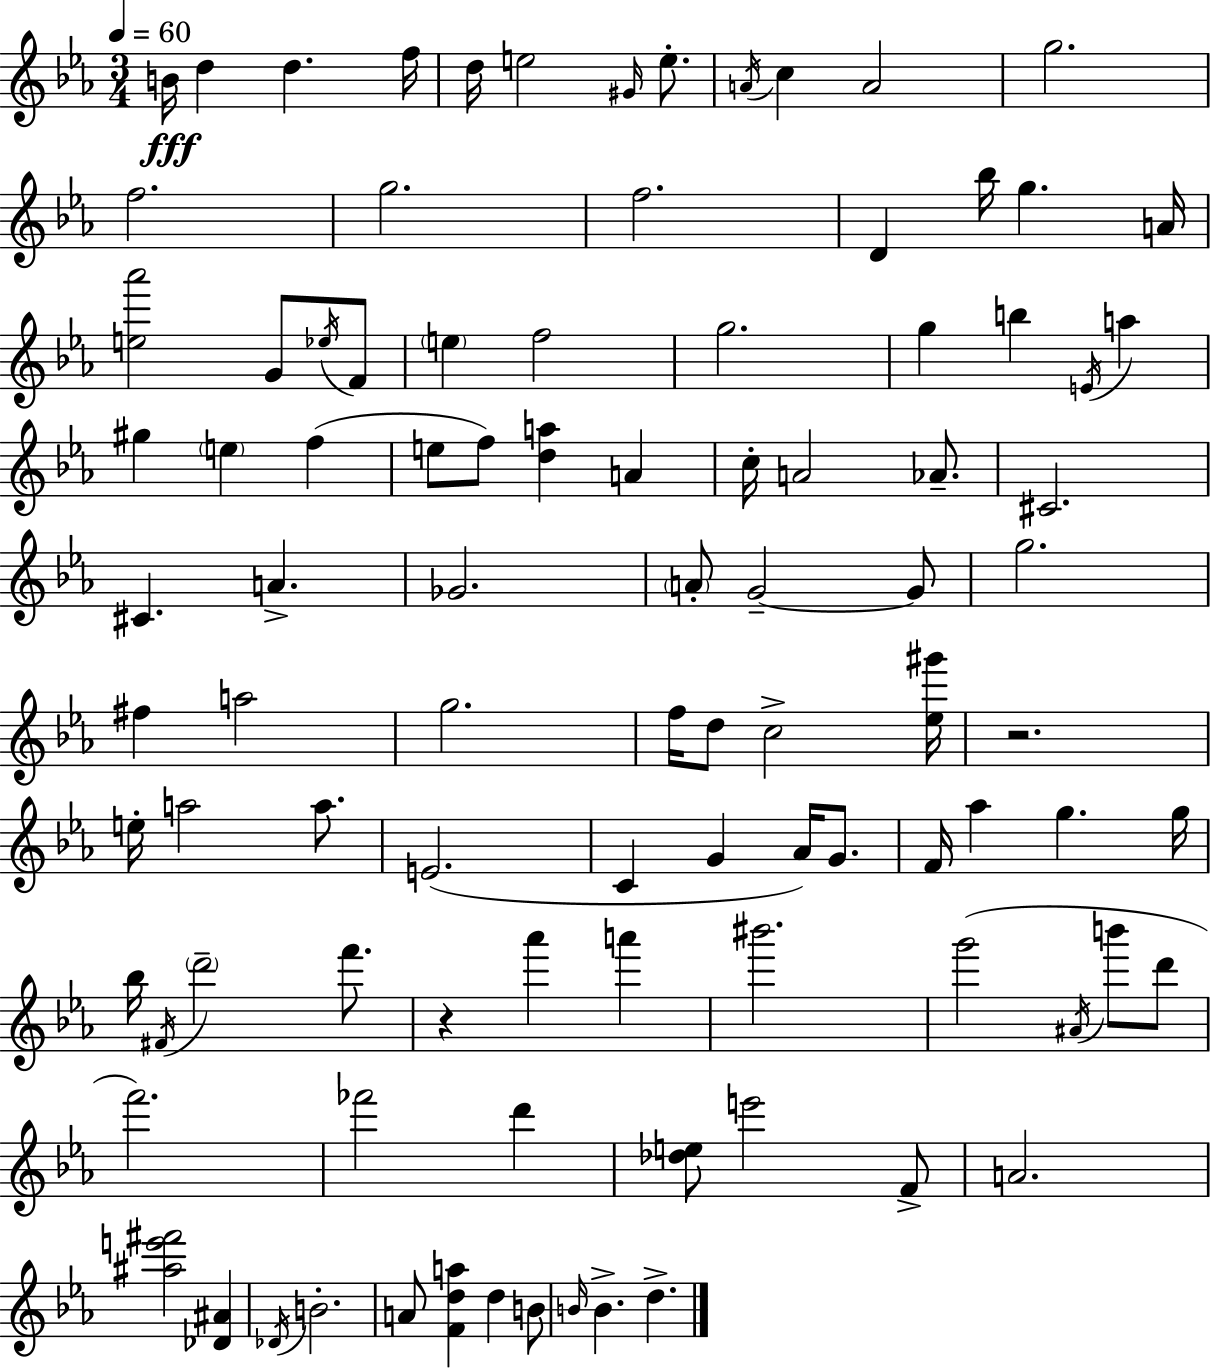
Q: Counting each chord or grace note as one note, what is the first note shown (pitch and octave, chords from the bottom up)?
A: B4